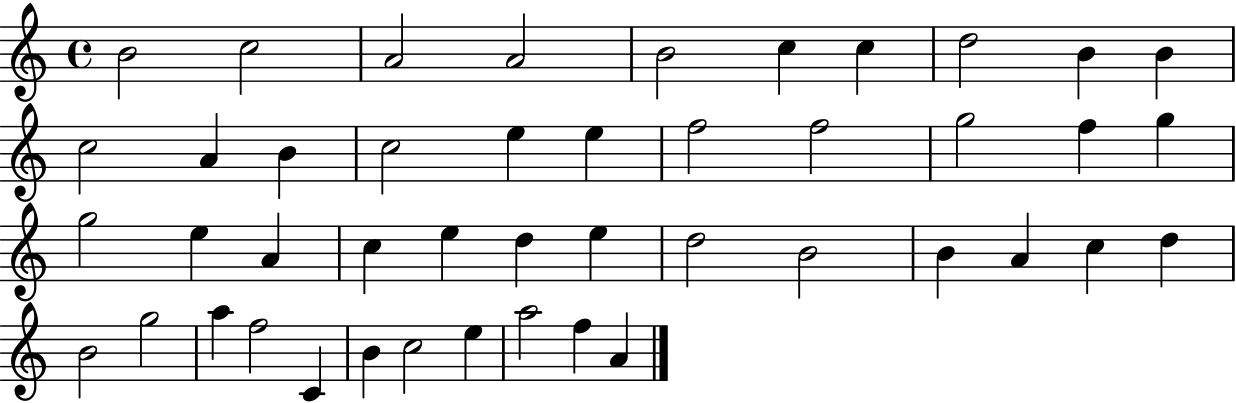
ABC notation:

X:1
T:
M:C
L:1/8
K:C
B4 c4 | A4 A4 | B4 c2 c2 | d4 B2 B2 |
c4 A2 B2 | c4 e2 e2 | f4 f4 | g4 f2 g2 |
g4 e2 A2 | c2 e2 d2 e2 | d4 B4 | B2 A2 c2 d2 |
B4 g4 | a2 f4 C2 | B2 c4 e2 | a4 f2 A2 |]